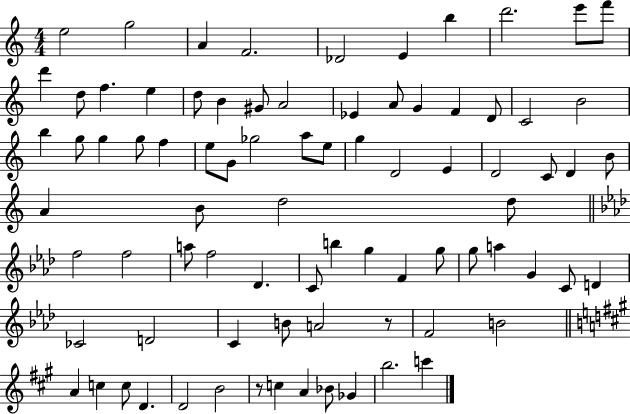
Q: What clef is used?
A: treble